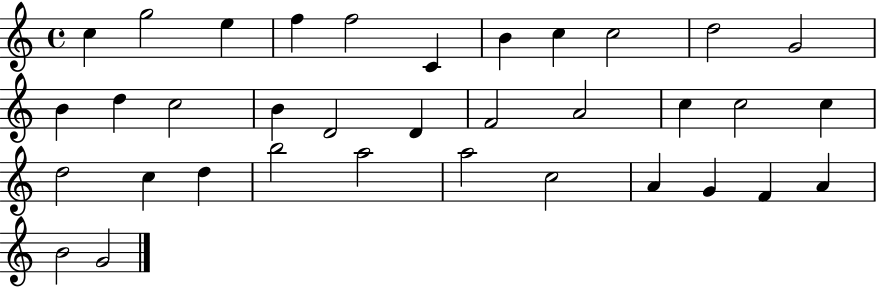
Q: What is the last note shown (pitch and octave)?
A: G4